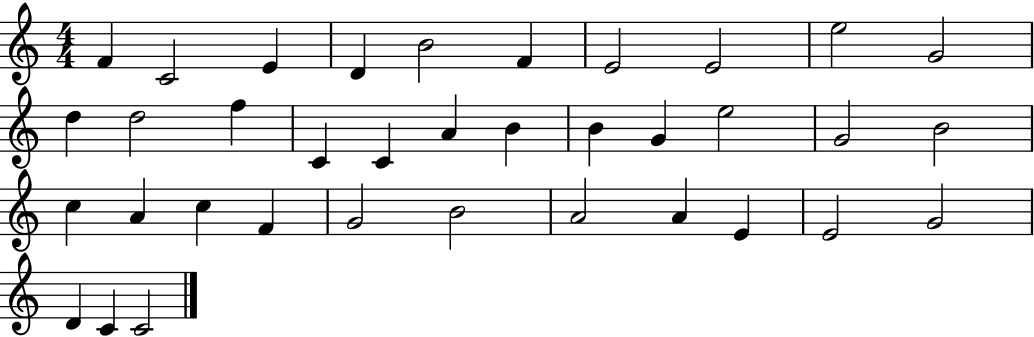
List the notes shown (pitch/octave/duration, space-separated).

F4/q C4/h E4/q D4/q B4/h F4/q E4/h E4/h E5/h G4/h D5/q D5/h F5/q C4/q C4/q A4/q B4/q B4/q G4/q E5/h G4/h B4/h C5/q A4/q C5/q F4/q G4/h B4/h A4/h A4/q E4/q E4/h G4/h D4/q C4/q C4/h